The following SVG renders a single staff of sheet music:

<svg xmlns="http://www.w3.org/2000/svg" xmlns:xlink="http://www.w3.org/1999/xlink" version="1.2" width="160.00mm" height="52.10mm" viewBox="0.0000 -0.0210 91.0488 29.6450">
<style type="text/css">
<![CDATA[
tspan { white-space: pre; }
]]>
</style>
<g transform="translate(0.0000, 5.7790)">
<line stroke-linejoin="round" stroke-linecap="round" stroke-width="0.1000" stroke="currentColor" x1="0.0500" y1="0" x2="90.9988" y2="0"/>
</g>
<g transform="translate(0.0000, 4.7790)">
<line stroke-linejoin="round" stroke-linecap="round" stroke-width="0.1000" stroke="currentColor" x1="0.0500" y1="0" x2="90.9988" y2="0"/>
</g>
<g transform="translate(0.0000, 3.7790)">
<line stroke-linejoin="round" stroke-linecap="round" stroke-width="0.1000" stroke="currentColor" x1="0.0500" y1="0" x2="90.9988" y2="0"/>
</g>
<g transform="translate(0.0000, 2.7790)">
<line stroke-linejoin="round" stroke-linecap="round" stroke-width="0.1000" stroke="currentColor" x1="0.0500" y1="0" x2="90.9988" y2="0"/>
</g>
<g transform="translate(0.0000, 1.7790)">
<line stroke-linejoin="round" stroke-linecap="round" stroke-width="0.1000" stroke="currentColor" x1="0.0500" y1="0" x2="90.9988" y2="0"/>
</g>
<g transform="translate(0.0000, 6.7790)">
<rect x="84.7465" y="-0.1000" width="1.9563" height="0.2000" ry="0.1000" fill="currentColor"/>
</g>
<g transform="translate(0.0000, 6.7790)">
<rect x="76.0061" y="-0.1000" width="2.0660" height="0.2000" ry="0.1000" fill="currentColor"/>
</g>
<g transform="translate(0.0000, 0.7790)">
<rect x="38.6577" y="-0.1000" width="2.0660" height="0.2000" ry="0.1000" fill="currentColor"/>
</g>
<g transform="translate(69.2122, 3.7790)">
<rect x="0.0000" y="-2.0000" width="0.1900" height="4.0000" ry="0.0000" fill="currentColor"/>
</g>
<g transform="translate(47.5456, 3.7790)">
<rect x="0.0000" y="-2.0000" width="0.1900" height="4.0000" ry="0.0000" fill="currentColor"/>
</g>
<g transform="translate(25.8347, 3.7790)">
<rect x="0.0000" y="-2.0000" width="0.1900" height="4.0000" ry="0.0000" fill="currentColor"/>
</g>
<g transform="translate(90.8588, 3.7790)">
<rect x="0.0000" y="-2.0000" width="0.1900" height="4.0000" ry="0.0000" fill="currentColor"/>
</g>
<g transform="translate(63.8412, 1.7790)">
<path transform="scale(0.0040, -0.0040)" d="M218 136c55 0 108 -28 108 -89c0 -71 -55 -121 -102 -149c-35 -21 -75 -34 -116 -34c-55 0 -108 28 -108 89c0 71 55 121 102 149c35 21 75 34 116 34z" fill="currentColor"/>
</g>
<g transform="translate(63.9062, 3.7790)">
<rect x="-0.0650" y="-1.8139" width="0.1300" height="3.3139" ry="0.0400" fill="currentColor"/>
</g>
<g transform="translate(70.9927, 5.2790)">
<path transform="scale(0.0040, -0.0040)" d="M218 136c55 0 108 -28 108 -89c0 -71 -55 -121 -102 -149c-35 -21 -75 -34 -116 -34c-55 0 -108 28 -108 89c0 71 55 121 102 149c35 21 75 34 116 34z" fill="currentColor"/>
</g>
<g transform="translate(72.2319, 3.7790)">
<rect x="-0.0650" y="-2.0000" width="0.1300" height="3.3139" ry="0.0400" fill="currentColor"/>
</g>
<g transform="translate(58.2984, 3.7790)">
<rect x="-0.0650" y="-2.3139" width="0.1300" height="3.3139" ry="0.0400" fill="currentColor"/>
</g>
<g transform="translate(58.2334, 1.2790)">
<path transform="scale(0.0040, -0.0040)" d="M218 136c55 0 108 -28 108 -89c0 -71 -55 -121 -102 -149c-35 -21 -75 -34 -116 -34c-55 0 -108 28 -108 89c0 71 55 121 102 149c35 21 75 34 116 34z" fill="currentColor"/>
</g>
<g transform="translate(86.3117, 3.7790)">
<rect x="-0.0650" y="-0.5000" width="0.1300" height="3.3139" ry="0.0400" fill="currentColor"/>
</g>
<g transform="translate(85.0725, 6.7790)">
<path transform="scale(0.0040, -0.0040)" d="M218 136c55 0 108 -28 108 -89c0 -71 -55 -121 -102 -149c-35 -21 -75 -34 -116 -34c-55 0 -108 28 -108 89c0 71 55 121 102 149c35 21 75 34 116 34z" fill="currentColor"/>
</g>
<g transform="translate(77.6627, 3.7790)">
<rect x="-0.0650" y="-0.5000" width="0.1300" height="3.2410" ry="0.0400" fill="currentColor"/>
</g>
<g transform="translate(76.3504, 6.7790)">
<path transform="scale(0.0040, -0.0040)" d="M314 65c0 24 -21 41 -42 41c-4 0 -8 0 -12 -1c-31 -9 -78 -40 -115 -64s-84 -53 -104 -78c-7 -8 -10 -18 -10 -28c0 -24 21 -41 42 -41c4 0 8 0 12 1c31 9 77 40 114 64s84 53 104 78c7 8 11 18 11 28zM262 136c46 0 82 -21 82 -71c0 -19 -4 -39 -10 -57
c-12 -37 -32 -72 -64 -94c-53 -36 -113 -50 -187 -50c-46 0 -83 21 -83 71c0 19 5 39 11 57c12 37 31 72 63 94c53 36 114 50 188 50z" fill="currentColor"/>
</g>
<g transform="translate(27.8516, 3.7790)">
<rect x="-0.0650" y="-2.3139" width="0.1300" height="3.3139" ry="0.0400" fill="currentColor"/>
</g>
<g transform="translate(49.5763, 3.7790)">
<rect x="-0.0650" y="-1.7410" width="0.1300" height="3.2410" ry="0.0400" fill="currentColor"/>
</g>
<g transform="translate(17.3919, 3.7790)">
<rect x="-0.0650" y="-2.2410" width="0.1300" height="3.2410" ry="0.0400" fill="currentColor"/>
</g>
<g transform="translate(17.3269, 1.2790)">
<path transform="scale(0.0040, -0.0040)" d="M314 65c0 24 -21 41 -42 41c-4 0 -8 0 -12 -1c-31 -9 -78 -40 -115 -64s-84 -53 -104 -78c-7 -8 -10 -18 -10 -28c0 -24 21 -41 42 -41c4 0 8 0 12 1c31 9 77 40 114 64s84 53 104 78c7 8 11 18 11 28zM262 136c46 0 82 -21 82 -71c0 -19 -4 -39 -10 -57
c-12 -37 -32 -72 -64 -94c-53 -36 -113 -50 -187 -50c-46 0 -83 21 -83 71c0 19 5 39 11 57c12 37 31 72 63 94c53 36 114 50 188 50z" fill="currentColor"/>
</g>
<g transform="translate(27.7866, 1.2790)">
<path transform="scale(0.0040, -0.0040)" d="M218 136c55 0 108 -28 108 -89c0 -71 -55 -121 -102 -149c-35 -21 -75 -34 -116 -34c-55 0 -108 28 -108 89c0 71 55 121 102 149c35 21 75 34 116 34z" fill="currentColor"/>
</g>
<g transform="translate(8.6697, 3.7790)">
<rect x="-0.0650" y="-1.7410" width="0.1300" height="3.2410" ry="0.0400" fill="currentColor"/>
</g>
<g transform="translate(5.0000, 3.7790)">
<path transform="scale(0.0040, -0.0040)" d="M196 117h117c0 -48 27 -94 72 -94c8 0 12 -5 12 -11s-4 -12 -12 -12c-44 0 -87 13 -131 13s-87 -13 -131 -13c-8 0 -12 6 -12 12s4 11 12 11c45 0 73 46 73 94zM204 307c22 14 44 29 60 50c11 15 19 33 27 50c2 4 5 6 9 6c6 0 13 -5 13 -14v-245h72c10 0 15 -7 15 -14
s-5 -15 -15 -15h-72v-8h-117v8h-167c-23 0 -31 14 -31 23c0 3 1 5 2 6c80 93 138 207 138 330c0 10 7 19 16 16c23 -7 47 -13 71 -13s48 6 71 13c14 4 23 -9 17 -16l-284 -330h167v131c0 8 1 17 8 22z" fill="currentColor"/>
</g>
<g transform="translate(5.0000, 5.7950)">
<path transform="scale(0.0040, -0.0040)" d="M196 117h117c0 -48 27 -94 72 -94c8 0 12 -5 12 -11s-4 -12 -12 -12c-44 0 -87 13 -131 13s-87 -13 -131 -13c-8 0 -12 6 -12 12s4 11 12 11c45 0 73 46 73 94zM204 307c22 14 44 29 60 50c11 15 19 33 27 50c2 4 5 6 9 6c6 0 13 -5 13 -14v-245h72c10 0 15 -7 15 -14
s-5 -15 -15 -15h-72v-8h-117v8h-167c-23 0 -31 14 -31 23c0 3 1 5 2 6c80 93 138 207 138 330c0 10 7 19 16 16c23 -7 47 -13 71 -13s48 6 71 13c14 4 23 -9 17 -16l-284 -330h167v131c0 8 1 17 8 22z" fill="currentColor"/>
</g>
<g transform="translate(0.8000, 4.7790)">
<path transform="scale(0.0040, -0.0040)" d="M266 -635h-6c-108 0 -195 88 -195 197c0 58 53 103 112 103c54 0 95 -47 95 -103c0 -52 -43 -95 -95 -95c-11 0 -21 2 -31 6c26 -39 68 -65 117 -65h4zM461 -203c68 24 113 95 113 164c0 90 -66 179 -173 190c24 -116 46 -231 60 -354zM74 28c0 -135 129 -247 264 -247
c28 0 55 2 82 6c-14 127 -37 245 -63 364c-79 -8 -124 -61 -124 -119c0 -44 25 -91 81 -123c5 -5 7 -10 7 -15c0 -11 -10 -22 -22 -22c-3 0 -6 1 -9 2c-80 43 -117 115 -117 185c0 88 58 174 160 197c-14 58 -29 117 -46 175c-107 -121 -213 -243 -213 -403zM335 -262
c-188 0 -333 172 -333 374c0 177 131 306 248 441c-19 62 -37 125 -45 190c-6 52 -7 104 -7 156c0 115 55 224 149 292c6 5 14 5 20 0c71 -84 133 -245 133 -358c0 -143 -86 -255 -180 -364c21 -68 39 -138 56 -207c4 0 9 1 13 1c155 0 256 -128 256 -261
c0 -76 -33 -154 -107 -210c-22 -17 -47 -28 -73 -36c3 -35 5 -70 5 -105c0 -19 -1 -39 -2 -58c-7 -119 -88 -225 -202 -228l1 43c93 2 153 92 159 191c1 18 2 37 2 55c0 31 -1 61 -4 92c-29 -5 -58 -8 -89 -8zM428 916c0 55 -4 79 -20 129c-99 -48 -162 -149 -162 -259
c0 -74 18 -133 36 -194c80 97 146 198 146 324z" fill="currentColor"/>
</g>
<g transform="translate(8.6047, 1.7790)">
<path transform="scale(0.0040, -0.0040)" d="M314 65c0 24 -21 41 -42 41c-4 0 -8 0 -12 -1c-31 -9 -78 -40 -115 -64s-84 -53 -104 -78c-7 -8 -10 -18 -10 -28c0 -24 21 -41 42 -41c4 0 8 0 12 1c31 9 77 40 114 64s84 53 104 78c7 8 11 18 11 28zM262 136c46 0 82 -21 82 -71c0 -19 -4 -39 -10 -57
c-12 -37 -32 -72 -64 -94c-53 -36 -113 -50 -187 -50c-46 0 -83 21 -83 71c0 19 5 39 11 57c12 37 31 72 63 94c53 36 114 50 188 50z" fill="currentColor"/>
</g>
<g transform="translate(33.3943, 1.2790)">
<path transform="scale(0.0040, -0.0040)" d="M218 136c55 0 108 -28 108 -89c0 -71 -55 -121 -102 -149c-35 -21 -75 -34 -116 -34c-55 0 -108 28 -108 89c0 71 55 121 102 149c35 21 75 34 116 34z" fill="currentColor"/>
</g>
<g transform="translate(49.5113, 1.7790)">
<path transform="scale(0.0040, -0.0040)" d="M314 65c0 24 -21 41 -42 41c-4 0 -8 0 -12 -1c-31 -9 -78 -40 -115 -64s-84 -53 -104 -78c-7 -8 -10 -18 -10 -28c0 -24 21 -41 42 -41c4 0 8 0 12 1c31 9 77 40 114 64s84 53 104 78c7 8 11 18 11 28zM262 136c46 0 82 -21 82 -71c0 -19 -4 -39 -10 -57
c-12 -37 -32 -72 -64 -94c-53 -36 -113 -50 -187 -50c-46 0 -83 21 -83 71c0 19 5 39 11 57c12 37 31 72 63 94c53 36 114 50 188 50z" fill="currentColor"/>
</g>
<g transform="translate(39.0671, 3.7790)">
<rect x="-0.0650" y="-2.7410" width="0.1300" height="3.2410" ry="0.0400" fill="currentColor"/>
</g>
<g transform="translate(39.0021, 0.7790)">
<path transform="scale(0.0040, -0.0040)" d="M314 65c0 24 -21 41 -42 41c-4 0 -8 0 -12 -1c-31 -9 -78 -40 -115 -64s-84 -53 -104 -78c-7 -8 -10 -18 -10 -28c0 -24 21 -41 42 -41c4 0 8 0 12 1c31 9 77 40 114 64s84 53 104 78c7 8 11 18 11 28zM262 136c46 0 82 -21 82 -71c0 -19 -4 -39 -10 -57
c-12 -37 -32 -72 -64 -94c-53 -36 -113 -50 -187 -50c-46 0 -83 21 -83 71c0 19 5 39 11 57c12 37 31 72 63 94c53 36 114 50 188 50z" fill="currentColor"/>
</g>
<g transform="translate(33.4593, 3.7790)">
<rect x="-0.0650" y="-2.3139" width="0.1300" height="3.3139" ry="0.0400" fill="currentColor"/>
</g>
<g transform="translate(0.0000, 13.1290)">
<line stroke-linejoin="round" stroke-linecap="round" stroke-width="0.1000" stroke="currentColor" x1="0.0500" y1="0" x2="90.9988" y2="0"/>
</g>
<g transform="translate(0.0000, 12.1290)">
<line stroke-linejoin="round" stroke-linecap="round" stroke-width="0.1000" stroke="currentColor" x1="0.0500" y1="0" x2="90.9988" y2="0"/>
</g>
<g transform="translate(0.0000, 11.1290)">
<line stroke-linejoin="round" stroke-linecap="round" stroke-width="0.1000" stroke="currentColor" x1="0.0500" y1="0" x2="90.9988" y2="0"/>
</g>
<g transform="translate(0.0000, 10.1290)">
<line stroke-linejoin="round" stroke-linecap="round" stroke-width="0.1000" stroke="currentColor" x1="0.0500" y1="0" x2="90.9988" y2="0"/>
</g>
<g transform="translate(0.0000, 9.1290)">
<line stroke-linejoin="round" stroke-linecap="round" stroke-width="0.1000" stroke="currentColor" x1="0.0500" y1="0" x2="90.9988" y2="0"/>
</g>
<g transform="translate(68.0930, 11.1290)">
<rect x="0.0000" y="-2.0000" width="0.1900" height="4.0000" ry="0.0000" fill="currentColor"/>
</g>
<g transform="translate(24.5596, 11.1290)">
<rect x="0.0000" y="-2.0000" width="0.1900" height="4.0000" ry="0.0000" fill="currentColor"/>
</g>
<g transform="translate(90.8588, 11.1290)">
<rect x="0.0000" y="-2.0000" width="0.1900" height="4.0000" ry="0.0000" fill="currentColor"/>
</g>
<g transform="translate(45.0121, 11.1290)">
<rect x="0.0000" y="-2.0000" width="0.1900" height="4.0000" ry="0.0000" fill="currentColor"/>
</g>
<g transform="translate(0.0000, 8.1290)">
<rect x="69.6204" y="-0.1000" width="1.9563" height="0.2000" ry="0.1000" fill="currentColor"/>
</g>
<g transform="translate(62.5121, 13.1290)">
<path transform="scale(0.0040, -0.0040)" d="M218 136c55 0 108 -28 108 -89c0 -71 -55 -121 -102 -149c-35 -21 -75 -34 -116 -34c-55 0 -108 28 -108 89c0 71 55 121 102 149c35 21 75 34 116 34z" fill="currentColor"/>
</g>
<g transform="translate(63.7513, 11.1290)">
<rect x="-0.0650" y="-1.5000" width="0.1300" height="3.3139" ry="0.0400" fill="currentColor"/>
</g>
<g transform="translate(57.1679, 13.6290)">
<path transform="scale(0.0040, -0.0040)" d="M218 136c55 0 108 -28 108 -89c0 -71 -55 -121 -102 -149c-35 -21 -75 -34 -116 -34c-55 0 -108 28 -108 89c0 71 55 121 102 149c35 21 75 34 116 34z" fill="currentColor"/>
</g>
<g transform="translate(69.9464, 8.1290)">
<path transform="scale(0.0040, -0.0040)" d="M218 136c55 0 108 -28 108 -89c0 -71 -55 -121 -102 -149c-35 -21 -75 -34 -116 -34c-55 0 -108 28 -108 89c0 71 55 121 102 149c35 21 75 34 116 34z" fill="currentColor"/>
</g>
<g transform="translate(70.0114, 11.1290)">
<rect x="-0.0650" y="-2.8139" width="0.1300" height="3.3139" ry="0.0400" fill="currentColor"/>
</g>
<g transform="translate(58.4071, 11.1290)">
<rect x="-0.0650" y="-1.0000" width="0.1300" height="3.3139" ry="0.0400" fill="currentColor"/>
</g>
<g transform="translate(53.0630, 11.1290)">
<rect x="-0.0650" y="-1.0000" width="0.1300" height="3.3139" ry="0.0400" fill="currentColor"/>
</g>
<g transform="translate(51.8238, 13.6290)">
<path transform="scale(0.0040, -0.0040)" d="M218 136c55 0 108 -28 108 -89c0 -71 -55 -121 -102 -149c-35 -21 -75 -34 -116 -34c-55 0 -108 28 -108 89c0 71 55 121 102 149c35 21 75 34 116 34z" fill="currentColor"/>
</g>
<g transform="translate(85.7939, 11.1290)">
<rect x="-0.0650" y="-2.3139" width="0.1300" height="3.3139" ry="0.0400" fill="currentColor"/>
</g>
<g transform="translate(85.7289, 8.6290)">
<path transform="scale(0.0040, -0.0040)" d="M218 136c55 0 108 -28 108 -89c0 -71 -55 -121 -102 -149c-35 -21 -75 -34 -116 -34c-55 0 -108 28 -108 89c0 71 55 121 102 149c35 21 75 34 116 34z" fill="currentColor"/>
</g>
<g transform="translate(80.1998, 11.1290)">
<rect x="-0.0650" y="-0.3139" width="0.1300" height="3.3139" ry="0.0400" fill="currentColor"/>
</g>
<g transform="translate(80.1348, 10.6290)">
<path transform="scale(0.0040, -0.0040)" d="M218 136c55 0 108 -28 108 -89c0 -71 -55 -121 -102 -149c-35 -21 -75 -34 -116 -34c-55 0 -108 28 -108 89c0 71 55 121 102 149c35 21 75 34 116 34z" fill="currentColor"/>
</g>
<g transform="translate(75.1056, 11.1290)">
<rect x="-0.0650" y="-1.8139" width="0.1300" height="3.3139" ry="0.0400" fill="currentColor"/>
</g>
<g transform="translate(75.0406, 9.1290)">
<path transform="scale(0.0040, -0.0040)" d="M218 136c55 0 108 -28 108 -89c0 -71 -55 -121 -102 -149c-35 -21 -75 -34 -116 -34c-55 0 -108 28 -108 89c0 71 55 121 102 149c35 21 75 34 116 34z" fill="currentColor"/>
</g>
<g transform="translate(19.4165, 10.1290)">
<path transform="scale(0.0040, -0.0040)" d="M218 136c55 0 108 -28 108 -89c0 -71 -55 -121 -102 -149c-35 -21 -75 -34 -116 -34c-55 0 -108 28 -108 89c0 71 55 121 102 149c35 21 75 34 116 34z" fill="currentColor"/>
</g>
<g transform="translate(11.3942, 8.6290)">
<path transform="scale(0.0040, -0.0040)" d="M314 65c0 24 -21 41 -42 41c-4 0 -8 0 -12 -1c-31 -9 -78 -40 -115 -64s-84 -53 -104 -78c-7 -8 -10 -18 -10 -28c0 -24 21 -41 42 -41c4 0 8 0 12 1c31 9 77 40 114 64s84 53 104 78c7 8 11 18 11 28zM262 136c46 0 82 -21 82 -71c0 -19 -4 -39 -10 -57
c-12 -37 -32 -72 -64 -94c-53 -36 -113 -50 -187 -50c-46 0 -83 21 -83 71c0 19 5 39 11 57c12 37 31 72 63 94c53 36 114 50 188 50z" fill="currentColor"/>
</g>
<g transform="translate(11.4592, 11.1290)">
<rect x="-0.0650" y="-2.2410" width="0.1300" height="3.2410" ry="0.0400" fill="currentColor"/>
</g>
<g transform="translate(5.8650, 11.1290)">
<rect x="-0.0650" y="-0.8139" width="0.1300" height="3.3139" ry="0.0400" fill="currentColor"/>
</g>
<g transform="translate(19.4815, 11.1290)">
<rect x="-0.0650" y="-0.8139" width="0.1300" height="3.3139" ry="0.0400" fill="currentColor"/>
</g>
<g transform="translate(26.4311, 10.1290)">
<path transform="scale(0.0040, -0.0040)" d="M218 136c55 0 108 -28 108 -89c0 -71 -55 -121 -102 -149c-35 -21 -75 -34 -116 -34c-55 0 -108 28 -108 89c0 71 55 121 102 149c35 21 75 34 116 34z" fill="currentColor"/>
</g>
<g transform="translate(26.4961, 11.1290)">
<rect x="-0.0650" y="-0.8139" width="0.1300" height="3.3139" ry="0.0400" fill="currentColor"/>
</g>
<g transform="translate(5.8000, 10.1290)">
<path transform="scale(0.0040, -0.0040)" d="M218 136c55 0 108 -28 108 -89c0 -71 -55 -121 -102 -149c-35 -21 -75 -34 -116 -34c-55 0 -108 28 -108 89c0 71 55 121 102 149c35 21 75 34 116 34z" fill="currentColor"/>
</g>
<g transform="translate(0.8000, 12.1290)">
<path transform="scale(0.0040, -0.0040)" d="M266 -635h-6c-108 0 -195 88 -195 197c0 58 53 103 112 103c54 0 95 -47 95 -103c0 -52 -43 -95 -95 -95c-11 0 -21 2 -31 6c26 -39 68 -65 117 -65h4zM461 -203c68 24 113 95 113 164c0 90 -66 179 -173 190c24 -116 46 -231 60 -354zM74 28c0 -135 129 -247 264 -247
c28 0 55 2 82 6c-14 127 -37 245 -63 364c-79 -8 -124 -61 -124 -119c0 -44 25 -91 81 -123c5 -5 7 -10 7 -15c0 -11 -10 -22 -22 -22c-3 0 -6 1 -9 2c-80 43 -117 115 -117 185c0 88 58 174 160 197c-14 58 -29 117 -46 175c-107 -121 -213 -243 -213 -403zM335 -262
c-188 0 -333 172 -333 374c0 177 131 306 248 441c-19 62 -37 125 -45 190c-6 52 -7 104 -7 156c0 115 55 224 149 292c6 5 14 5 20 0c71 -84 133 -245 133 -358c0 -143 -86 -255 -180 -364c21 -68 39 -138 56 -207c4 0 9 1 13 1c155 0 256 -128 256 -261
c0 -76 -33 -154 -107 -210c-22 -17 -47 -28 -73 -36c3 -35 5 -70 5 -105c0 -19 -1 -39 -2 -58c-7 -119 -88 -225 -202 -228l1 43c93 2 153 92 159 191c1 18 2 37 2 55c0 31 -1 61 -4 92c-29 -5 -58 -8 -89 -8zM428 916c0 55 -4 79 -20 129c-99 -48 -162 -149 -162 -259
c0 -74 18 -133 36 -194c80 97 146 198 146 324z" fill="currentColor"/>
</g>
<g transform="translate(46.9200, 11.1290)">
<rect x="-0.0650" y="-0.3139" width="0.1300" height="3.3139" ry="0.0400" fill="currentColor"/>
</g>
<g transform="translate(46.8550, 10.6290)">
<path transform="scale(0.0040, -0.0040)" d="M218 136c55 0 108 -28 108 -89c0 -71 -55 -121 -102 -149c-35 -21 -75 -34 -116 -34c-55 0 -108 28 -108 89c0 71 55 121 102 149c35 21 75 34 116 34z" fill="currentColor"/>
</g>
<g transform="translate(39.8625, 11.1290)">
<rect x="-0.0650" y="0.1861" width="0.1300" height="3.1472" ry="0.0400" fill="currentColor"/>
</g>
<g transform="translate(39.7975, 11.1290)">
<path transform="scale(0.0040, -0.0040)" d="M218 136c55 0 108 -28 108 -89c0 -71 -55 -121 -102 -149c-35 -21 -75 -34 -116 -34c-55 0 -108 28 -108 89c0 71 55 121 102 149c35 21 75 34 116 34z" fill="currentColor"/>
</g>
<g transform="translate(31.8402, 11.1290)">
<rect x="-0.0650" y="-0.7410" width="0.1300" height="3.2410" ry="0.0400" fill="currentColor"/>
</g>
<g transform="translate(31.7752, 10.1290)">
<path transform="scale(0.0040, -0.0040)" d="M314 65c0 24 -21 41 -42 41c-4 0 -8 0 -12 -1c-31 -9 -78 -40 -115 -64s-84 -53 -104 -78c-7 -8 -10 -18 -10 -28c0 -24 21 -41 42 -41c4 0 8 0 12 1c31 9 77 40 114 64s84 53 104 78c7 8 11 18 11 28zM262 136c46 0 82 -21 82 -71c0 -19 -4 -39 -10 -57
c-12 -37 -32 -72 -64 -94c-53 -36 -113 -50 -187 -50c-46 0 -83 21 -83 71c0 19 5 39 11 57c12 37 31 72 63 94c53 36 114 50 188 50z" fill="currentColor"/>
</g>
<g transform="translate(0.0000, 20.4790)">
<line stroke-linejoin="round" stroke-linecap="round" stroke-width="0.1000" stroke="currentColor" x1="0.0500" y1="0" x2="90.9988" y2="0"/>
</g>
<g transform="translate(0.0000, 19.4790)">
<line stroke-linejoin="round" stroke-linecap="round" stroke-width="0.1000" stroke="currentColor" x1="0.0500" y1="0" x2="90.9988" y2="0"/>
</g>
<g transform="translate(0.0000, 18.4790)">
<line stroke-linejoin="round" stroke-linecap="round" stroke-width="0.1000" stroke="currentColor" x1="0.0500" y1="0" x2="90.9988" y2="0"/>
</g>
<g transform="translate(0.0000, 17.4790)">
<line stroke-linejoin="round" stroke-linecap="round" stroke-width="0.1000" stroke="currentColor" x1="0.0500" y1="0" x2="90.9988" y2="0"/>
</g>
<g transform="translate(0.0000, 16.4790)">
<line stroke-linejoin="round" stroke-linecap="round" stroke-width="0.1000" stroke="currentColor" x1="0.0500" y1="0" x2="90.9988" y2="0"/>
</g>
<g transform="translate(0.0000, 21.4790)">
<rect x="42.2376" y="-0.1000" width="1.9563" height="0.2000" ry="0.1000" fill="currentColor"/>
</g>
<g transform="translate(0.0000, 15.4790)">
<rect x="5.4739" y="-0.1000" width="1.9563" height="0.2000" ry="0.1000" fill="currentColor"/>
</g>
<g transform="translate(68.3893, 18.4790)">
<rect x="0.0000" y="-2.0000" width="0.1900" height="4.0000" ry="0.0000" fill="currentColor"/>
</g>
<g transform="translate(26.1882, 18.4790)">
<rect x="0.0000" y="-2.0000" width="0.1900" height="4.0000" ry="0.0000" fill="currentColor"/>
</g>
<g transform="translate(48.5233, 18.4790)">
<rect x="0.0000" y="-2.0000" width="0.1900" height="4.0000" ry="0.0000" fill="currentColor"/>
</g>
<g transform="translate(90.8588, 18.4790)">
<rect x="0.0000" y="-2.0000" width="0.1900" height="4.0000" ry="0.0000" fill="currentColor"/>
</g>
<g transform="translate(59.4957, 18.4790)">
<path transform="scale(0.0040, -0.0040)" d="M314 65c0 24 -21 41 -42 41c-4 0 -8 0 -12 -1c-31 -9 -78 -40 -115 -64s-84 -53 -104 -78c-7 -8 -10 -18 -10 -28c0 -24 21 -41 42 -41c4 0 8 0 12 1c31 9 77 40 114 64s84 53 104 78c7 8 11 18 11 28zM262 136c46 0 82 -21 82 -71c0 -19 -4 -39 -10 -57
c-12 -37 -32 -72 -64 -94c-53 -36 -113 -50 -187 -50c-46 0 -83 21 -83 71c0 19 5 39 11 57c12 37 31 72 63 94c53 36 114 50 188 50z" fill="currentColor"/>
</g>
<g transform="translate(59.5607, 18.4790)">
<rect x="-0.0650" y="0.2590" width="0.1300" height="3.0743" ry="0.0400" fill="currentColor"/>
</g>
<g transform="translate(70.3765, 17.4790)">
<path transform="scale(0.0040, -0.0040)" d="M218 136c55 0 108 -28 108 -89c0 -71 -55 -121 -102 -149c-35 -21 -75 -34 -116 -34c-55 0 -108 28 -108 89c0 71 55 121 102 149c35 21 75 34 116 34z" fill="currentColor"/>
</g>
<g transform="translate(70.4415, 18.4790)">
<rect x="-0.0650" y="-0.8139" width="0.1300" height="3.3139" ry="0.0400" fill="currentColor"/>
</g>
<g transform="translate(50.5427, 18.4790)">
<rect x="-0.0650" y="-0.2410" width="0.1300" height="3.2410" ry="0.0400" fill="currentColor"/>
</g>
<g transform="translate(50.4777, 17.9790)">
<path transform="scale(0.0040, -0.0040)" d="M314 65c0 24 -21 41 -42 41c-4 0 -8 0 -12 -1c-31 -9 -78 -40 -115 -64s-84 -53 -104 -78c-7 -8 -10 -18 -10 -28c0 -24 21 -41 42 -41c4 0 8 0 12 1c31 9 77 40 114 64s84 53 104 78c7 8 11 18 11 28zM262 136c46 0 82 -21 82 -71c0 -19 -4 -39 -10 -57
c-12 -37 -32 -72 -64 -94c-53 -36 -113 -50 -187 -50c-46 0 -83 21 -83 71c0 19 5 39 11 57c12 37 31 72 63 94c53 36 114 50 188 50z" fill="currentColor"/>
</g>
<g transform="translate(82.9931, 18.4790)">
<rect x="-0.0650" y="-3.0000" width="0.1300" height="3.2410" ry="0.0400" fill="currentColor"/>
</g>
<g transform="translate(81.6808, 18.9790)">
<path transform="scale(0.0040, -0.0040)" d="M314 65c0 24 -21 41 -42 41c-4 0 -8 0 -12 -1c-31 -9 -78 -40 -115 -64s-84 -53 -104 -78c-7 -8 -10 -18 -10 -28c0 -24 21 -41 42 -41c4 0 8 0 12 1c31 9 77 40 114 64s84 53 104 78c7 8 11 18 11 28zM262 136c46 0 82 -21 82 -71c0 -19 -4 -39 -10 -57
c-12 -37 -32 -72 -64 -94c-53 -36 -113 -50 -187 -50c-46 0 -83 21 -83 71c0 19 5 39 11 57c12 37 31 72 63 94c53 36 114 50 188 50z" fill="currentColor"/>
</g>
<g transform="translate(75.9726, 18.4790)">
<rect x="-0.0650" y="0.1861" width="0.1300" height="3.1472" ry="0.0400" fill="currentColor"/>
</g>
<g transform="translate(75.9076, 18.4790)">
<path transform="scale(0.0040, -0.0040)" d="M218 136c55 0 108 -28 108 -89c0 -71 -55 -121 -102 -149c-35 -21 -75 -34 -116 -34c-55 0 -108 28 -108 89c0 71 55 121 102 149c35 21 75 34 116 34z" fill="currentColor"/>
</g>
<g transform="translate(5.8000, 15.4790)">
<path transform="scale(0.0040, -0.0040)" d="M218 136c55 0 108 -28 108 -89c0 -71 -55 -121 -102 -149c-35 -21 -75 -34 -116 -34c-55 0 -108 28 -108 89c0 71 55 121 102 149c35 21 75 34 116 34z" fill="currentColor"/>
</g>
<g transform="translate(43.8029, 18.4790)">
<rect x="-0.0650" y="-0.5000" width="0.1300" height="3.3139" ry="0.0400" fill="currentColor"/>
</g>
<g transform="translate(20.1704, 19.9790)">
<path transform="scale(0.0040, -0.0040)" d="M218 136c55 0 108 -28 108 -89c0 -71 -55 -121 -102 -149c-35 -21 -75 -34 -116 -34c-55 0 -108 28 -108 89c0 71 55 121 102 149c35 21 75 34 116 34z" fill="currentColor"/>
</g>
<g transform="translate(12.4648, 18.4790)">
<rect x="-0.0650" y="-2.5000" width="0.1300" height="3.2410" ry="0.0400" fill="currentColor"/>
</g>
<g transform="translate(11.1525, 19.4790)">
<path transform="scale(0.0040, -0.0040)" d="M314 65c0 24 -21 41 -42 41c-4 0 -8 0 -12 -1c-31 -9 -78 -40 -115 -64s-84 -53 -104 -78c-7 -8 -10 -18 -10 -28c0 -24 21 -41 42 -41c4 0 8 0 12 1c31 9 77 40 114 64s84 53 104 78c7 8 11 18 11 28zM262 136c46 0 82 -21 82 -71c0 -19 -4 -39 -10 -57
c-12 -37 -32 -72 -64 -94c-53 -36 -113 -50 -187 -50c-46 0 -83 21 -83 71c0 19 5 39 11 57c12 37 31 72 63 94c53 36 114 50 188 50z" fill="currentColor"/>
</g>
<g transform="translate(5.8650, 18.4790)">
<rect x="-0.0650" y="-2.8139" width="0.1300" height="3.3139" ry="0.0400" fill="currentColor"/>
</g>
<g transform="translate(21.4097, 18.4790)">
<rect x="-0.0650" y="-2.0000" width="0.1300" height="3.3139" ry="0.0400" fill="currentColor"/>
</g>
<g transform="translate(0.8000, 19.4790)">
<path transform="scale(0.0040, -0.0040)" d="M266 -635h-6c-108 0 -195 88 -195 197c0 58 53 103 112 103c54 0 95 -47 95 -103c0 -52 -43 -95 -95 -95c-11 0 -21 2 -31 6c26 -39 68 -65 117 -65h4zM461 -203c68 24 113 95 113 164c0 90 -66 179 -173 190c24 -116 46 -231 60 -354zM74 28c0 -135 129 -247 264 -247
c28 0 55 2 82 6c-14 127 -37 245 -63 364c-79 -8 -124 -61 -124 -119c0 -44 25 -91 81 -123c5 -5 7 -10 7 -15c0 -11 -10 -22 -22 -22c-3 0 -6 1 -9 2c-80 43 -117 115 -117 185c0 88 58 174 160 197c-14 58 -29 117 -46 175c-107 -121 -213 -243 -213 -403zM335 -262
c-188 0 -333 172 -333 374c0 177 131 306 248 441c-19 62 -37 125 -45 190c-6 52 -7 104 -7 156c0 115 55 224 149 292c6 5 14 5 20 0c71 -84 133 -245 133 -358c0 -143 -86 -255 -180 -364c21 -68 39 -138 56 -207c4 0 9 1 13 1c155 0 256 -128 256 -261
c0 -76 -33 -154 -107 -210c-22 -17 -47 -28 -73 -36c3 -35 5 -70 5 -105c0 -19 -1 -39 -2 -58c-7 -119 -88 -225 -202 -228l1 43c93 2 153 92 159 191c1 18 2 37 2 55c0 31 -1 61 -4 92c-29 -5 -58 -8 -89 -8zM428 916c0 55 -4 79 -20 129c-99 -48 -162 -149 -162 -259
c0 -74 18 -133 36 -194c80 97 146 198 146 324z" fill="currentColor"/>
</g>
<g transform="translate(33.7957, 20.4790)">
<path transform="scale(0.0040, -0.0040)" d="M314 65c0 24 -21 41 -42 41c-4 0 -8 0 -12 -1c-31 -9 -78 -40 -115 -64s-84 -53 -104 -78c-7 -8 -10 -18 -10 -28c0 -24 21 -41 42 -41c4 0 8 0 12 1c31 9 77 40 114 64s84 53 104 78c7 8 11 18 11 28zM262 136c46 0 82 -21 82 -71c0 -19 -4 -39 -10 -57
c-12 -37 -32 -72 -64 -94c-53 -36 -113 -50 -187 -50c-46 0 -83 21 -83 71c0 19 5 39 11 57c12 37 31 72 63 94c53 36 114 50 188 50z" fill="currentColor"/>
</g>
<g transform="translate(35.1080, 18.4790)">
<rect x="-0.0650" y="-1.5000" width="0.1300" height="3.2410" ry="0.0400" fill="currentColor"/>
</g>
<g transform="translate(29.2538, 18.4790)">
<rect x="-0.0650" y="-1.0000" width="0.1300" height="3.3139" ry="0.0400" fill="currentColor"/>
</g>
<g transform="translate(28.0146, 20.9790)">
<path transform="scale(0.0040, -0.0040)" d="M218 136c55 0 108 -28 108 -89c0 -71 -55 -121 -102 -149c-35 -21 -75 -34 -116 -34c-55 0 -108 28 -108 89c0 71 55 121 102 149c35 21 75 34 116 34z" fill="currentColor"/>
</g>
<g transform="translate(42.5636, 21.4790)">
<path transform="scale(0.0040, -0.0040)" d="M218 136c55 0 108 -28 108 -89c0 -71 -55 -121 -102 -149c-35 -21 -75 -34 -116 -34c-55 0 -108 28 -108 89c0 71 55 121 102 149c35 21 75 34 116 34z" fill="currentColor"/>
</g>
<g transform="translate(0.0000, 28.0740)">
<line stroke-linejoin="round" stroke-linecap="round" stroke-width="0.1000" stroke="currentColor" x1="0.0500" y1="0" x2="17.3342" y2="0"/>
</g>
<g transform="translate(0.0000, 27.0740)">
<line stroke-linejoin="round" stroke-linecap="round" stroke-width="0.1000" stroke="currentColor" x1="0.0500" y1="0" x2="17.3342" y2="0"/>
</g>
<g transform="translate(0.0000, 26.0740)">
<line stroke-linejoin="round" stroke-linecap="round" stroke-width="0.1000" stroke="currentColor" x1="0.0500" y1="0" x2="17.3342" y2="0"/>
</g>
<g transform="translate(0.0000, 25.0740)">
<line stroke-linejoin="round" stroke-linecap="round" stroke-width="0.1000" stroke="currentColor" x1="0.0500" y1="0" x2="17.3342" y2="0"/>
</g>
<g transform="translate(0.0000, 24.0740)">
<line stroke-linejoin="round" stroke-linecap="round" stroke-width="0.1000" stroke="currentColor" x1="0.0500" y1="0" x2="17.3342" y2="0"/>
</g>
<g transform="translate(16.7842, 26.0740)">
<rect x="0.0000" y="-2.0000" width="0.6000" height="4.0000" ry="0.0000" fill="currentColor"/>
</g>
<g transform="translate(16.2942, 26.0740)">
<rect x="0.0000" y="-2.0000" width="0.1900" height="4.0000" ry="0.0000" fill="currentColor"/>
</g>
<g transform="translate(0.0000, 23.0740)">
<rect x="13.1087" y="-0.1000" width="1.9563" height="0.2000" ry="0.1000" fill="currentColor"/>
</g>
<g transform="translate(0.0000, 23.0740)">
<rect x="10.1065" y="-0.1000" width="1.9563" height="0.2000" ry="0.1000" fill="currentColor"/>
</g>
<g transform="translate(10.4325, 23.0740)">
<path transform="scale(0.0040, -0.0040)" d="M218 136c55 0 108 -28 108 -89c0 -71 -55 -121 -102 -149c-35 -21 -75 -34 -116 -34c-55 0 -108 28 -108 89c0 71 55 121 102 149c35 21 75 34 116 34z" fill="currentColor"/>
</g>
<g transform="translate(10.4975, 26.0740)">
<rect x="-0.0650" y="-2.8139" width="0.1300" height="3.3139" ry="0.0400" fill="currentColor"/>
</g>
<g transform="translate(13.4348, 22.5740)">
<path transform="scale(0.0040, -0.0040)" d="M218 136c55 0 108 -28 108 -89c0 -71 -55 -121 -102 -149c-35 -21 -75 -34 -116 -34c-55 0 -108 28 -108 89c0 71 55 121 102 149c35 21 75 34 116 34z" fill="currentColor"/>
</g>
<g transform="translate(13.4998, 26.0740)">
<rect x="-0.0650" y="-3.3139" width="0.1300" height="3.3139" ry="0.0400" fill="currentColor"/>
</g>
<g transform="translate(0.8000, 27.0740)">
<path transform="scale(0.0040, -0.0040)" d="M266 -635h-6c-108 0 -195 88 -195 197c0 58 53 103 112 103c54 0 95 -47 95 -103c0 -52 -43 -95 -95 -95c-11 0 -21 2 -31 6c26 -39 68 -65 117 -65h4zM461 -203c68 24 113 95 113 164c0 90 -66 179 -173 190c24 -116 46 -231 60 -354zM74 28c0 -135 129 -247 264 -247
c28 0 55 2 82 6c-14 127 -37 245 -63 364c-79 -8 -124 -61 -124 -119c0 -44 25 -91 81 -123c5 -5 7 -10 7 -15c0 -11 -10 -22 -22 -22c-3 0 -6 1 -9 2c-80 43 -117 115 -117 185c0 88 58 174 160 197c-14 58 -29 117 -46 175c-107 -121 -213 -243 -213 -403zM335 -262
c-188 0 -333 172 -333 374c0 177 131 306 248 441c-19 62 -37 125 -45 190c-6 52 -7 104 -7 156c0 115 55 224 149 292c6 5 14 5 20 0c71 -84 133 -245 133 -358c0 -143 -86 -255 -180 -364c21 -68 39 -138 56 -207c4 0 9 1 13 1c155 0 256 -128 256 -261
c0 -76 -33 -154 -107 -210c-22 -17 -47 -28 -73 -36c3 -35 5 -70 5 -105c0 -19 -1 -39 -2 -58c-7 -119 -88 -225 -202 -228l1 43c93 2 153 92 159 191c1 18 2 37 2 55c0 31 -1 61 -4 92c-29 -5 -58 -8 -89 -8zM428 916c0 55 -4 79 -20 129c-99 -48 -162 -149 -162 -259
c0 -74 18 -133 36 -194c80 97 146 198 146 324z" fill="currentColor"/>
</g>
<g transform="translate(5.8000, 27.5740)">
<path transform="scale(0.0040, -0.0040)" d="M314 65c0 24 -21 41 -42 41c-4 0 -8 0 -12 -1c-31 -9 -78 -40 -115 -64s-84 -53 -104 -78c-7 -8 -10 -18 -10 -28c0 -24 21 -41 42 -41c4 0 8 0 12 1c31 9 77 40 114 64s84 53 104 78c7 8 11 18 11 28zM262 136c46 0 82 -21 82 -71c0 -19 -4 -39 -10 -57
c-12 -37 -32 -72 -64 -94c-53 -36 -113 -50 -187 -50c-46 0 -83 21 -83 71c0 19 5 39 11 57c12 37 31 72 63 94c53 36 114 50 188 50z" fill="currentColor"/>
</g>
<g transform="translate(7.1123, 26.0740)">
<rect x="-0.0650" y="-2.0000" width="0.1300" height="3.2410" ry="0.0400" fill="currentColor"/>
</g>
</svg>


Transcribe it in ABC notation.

X:1
T:
M:4/4
L:1/8
K:C
f4 g4 | g2 g2 a4 | f4 g2 f2 | F2 C4 C2 |
d2 g4 d2 | d2 d4 B2 | c2 D2 D2 E2 | a2 f2 c2 g2 |
a2 G4 F2 | D2 E4 C2 | c4 B4 | d2 B2 A4 |
F4 a2 b2 |]